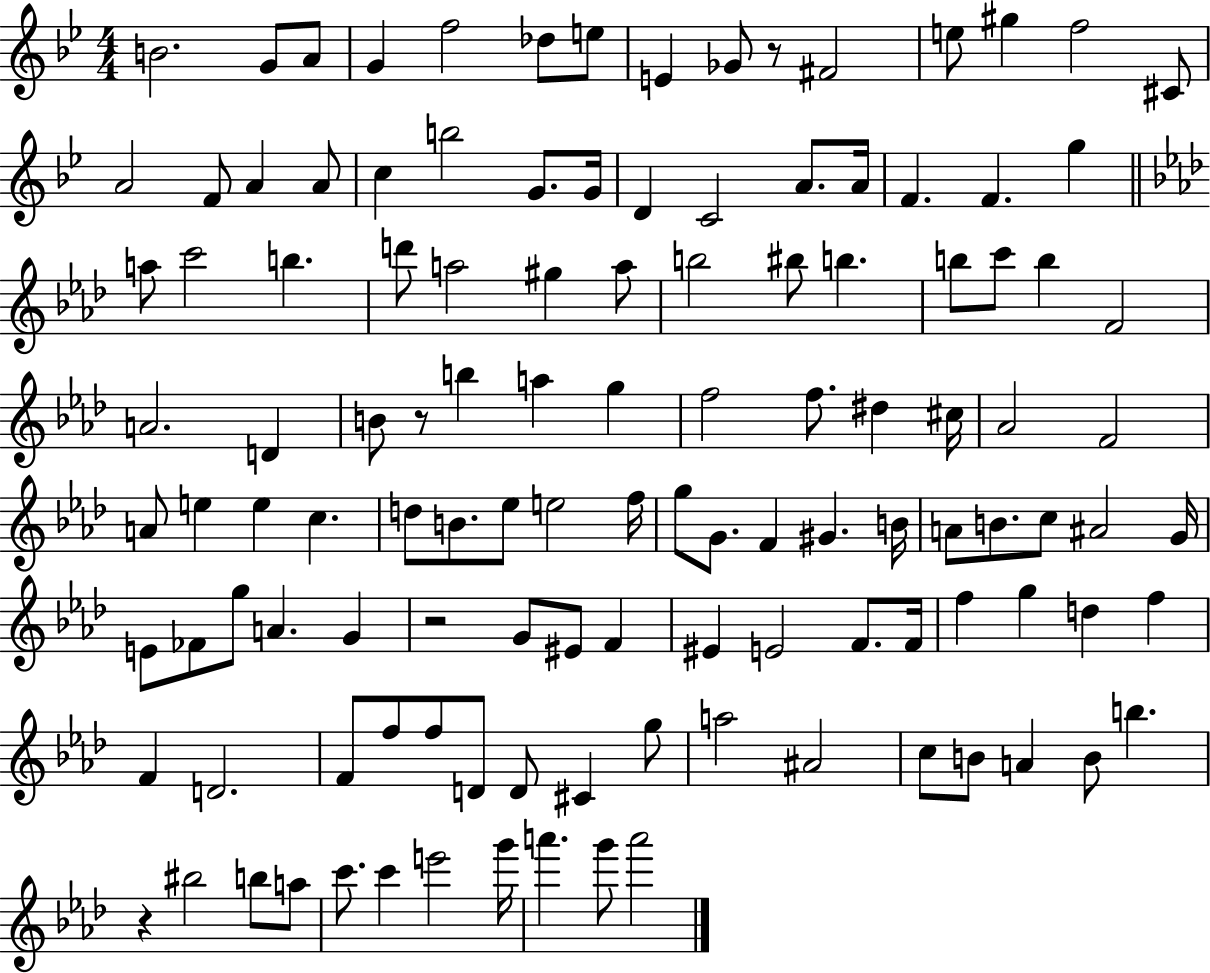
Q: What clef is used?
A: treble